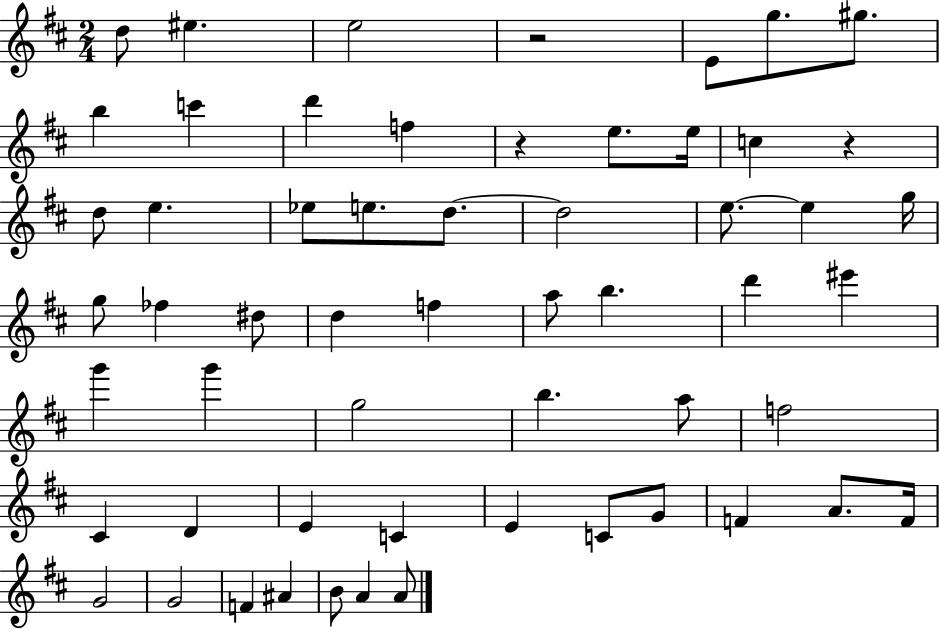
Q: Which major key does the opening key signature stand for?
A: D major